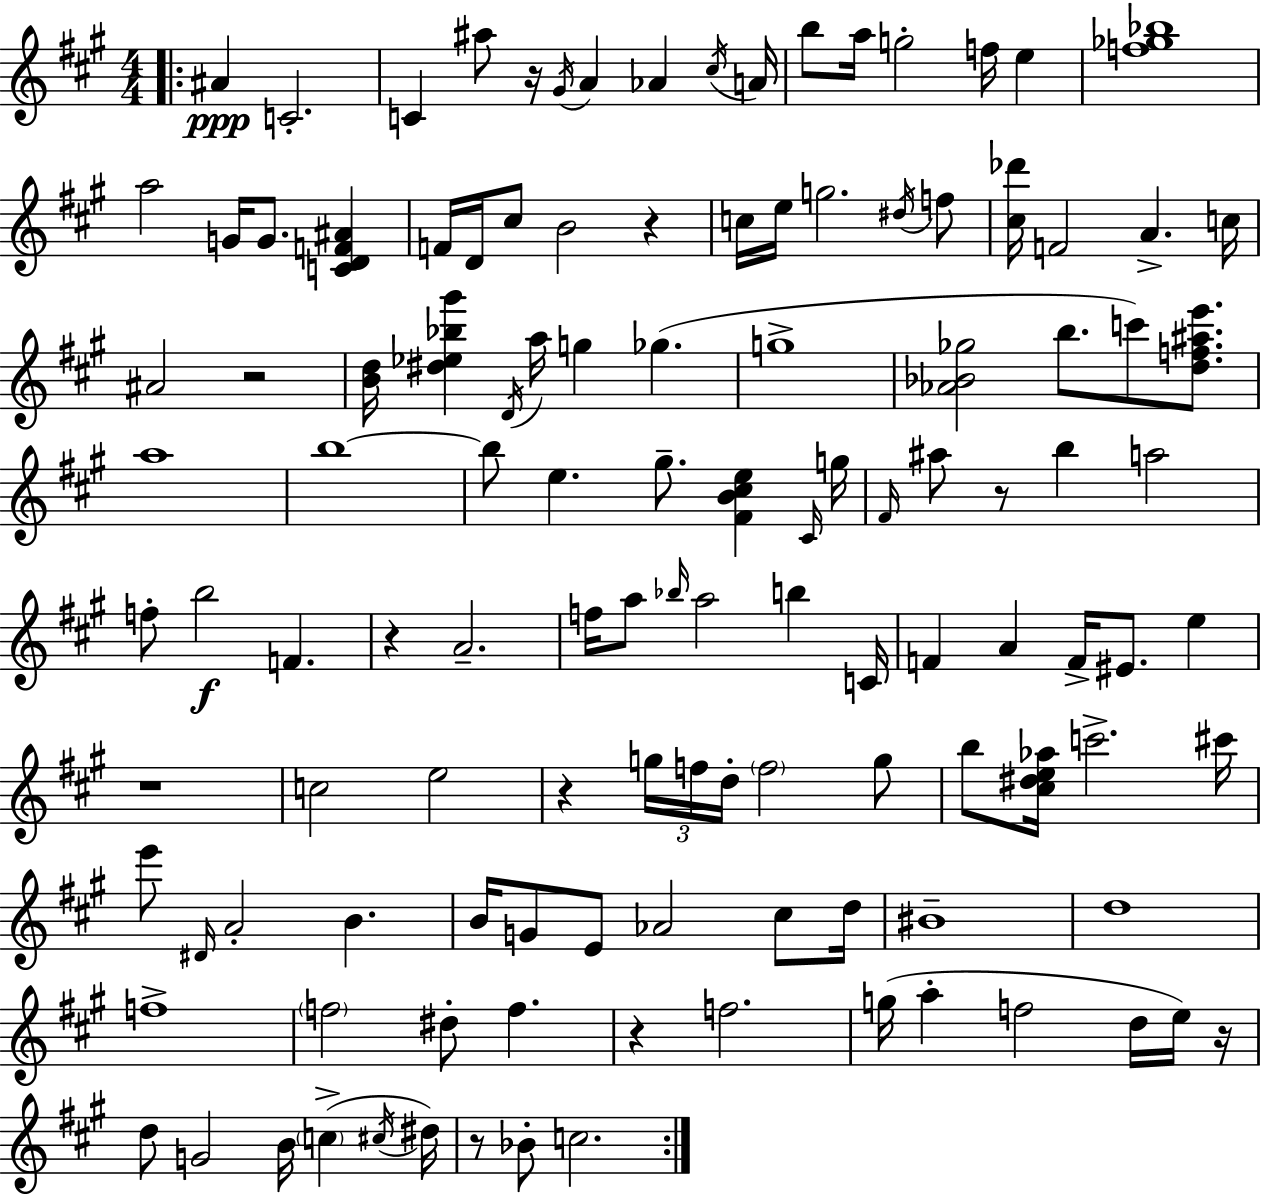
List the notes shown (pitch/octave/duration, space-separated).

A#4/q C4/h. C4/q A#5/e R/s {G#4/s} A4/q Ab4/q {C#5/s} A4/s B5/e A5/s G5/h F5/s E5/q [F5,Gb5,Bb5]/w A5/h G4/s G4/e. [C4,D4,F4,A#4]/q F4/s D4/s C#5/e B4/h R/q C5/s E5/s G5/h. {D#5/s} F5/e [C#5,Db6]/s F4/h A4/q. C5/s A#4/h R/h [B4,D5]/s [D#5,Eb5,Bb5,G#6]/q {D4/s} A5/s G5/q Gb5/q. G5/w [Ab4,Bb4,Gb5]/h B5/e. C6/e [D5,F5,A#5,E6]/e. A5/w B5/w B5/e E5/q. G#5/e. [F#4,B4,C#5,E5]/q {C#4/s} G5/s {F#4/s} A#5/e R/e B5/q A5/h F5/e B5/h F4/q. R/q A4/h. F5/s A5/e {Bb5/s} A5/h B5/q C4/s F4/q A4/q F4/s E#4/e. E5/q R/w C5/h E5/h R/q 3(G5/s F5/s D5/s) F5/h G5/e B5/e [C#5,D#5,E5,Ab5]/s C6/h. C#6/s E6/e {D#4/s} A4/h B4/q. B4/s G4/e E4/e Ab4/h C#5/e D5/s B#4/w D5/w F5/w F5/h D#5/e F5/q. R/q F5/h. G5/s A5/q F5/h D5/s E5/s R/s D5/e G4/h B4/s C5/q {C#5/s} D#5/s R/e Bb4/e C5/h.